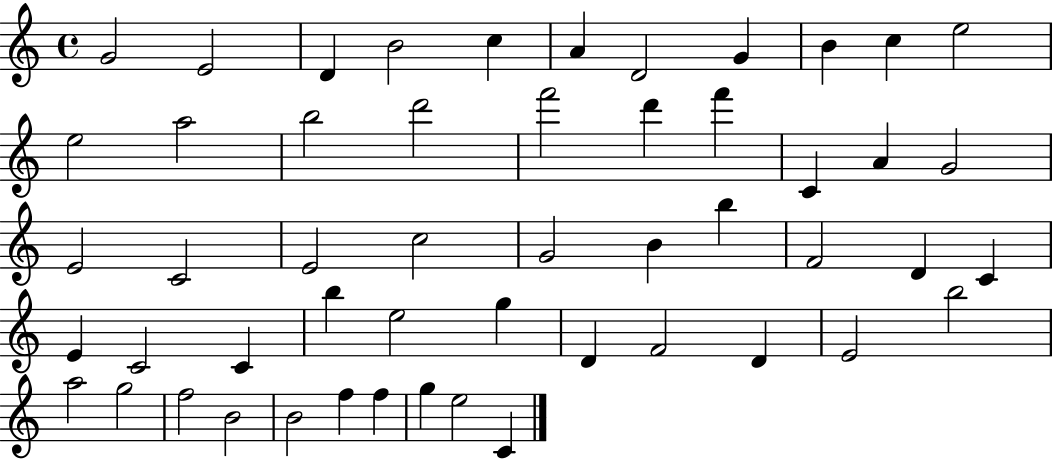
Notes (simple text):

G4/h E4/h D4/q B4/h C5/q A4/q D4/h G4/q B4/q C5/q E5/h E5/h A5/h B5/h D6/h F6/h D6/q F6/q C4/q A4/q G4/h E4/h C4/h E4/h C5/h G4/h B4/q B5/q F4/h D4/q C4/q E4/q C4/h C4/q B5/q E5/h G5/q D4/q F4/h D4/q E4/h B5/h A5/h G5/h F5/h B4/h B4/h F5/q F5/q G5/q E5/h C4/q